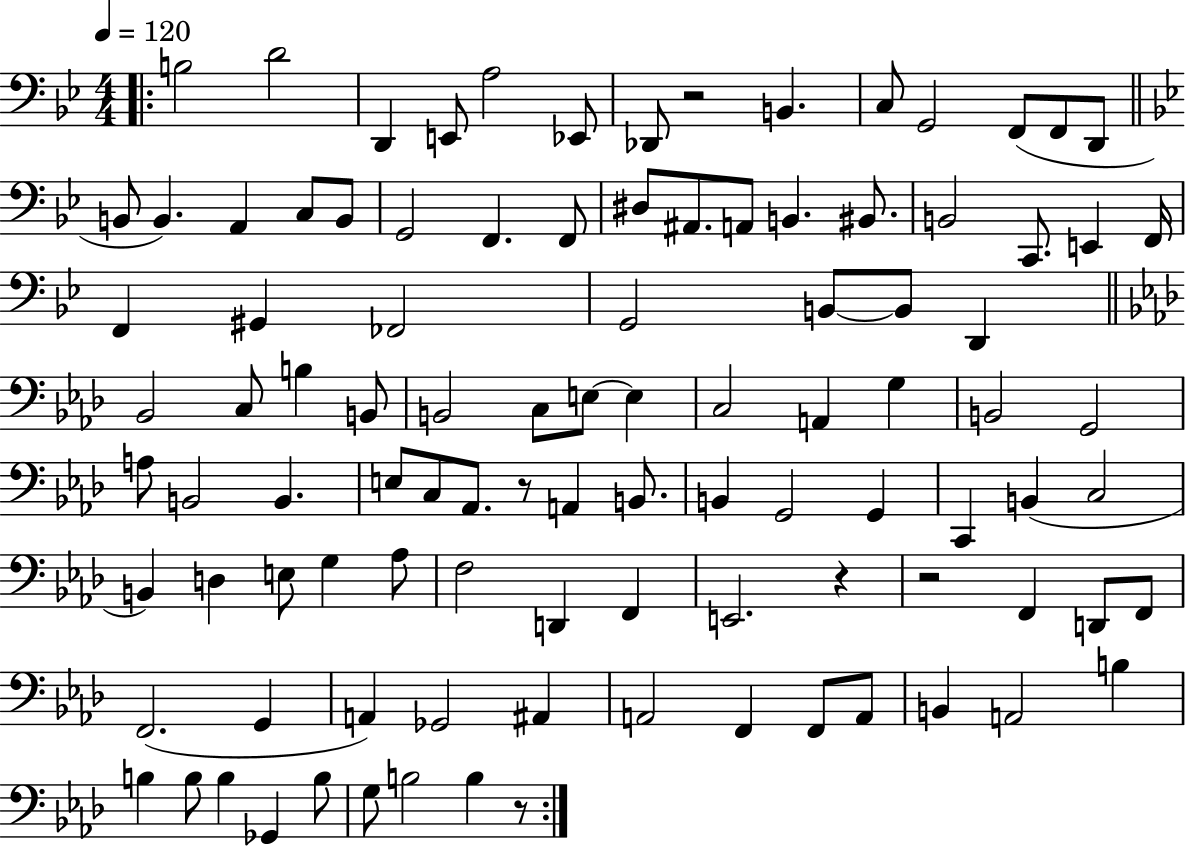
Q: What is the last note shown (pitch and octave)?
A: B3